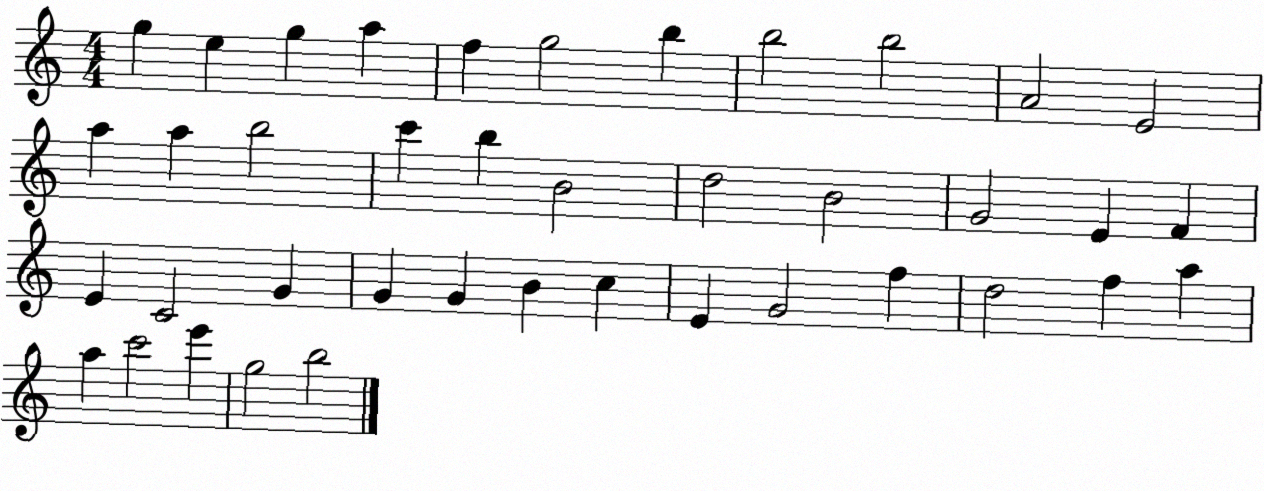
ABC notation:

X:1
T:
M:4/4
L:1/8
K:C
g2 e2 g2 a2 | f2 g4 b2 | b4 b4 | A4 E4 |
a2 a2 b4 | c'2 b2 B4 | d4 B4 | G4 E2 F2 |
E2 C4 G2 | G2 G2 B2 c2 | E2 G4 f2 | d4 f2 a2 |
a2 c'4 e'2 | g4 b4 |]